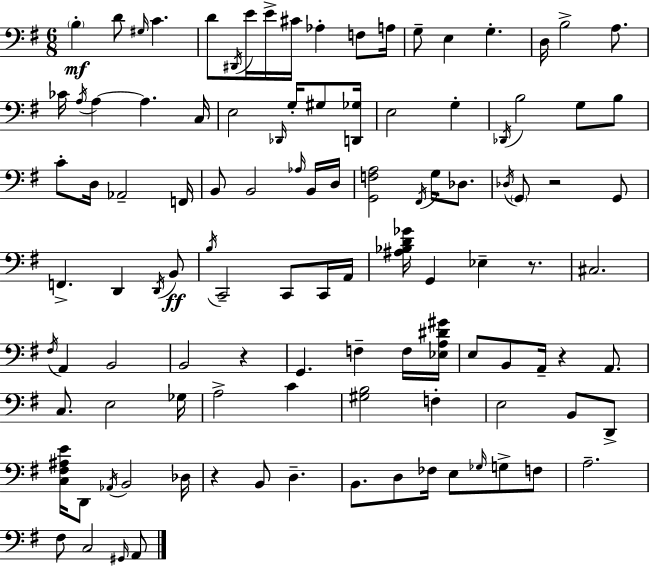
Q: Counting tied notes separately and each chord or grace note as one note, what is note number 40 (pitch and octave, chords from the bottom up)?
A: B2